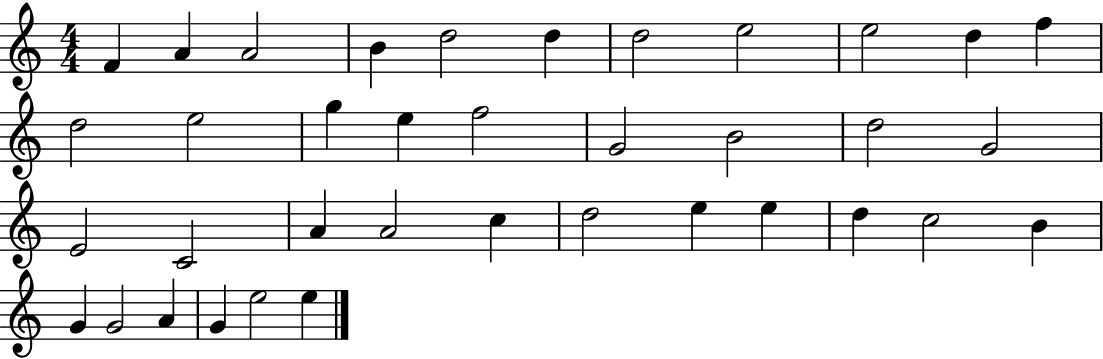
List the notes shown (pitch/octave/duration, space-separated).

F4/q A4/q A4/h B4/q D5/h D5/q D5/h E5/h E5/h D5/q F5/q D5/h E5/h G5/q E5/q F5/h G4/h B4/h D5/h G4/h E4/h C4/h A4/q A4/h C5/q D5/h E5/q E5/q D5/q C5/h B4/q G4/q G4/h A4/q G4/q E5/h E5/q